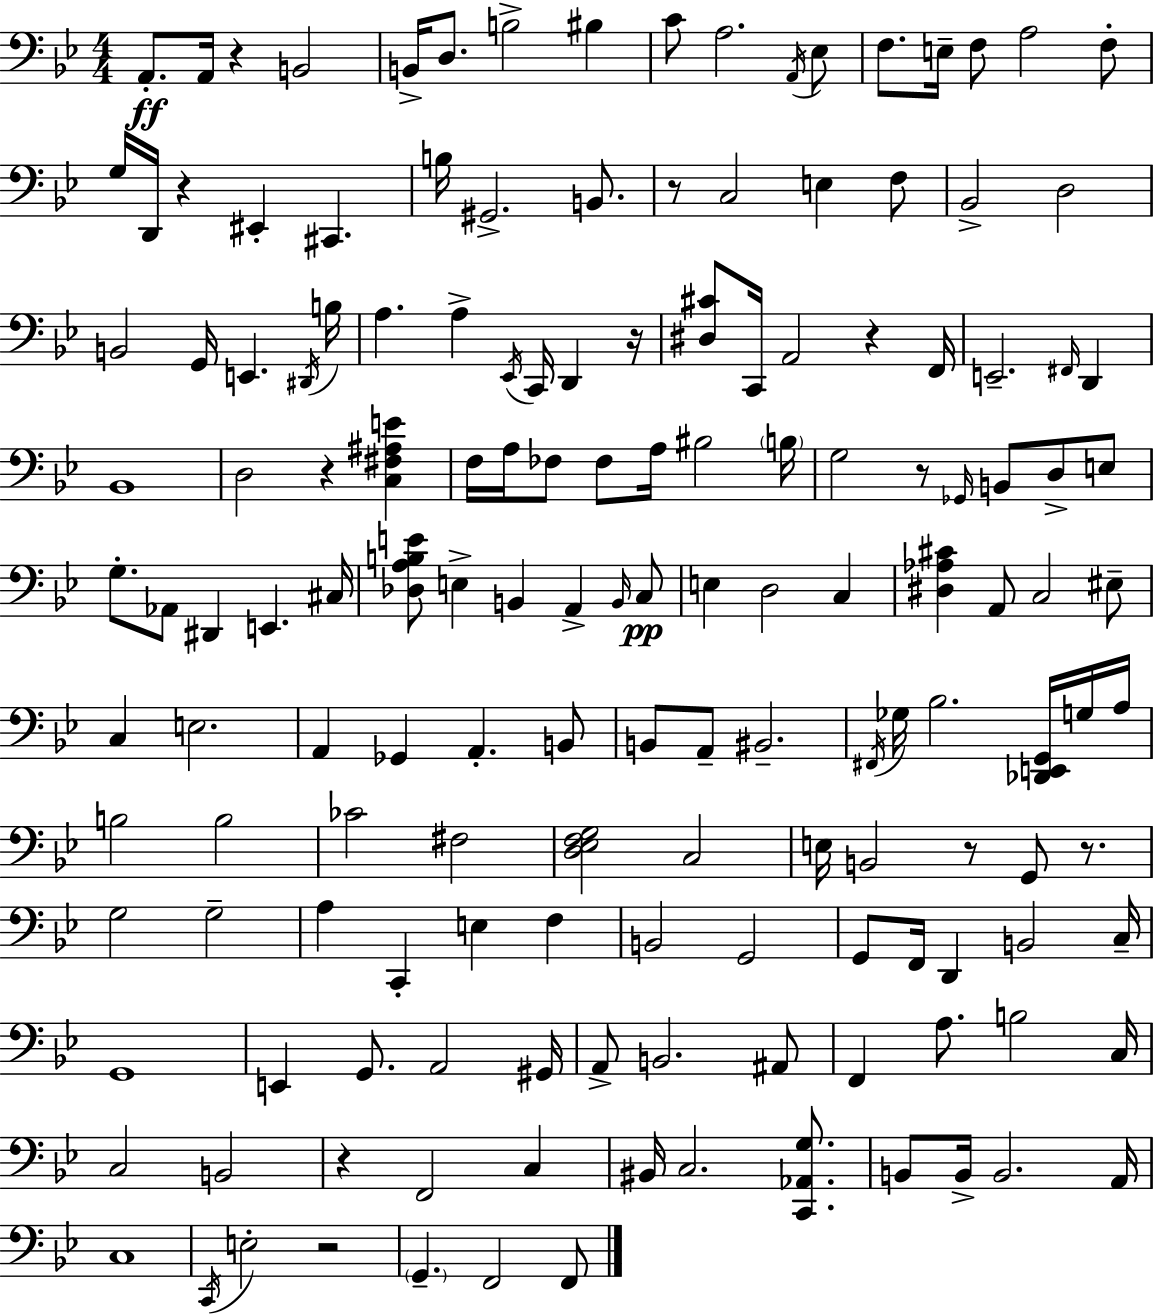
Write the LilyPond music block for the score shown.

{
  \clef bass
  \numericTimeSignature
  \time 4/4
  \key g \minor
  a,8.-.\ff a,16 r4 b,2 | b,16-> d8. b2-> bis4 | c'8 a2. \acciaccatura { a,16 } ees8 | f8. e16-- f8 a2 f8-. | \break g16 d,16 r4 eis,4-. cis,4. | b16 gis,2.-> b,8. | r8 c2 e4 f8 | bes,2-> d2 | \break b,2 g,16 e,4. \acciaccatura { dis,16 } b16 | a4. a4-> \acciaccatura { ees,16 } c,16 d,4 r16 | <dis cis'>8 c,16 a,2 r4 f,16 | e,2.-- \grace { fis,16 } d,4 | \break bes,1 | d2 r4 <c fis ais e'>4 | f16 a16 fes8 fes8 a16 bis2 \parenthesize b16 | g2 r8 \grace { ges,16 } b,8 d8-> e8 | \break g8.-. aes,8 dis,4 e,4. cis16 | <des a b e'>8 e4-> b,4 a,4-> \grace { b,16 } c8\pp | e4 d2 c4 | <dis aes cis'>4 a,8 c2 eis8-- | \break c4 e2. | a,4 ges,4 a,4.-. b,8 | b,8 a,8-- bis,2.-- | \acciaccatura { fis,16 } ges16 bes2. <des, e, g,>16 g16 a16 | \break b2 b2 | ces'2 fis2 | <d ees f g>2 c2 | e16 b,2 r8 g,8 r8. | \break g2 g2-- | a4 c,4-. e4 f4 | b,2 g,2 | g,8 f,16 d,4 b,2 c16-- | \break g,1 | e,4 g,8. a,2 gis,16 | a,8-> b,2. ais,8 | f,4 a8. b2 c16 | \break c2 b,2 | r4 f,2 c4 | bis,16 c2. <c, aes, g>8. | b,8 b,16-> b,2. a,16 | \break c1 | \acciaccatura { c,16 } e2-. r2 | \parenthesize g,4.-- f,2 f,8 | \bar "|."
}